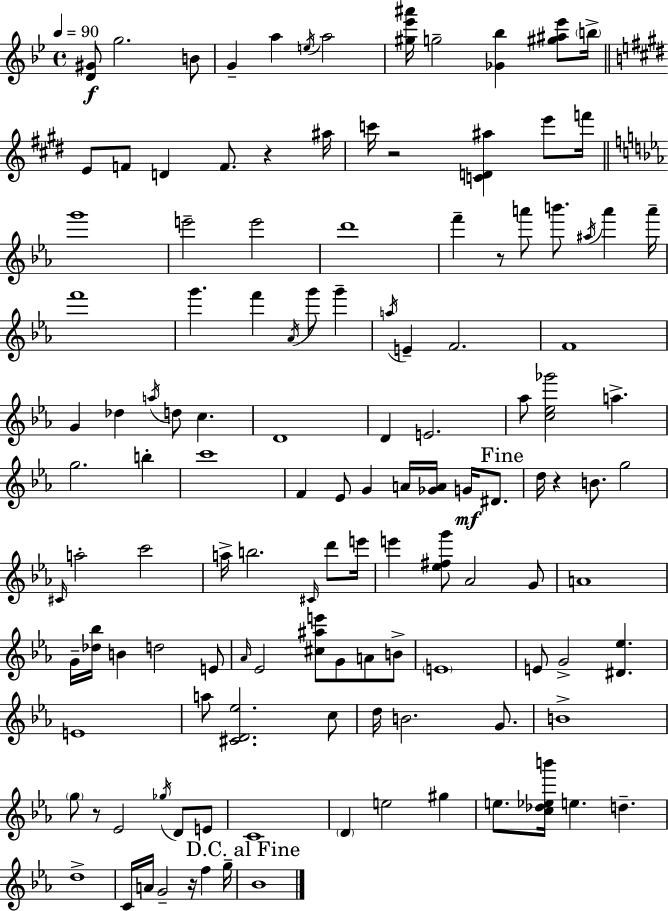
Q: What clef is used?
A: treble